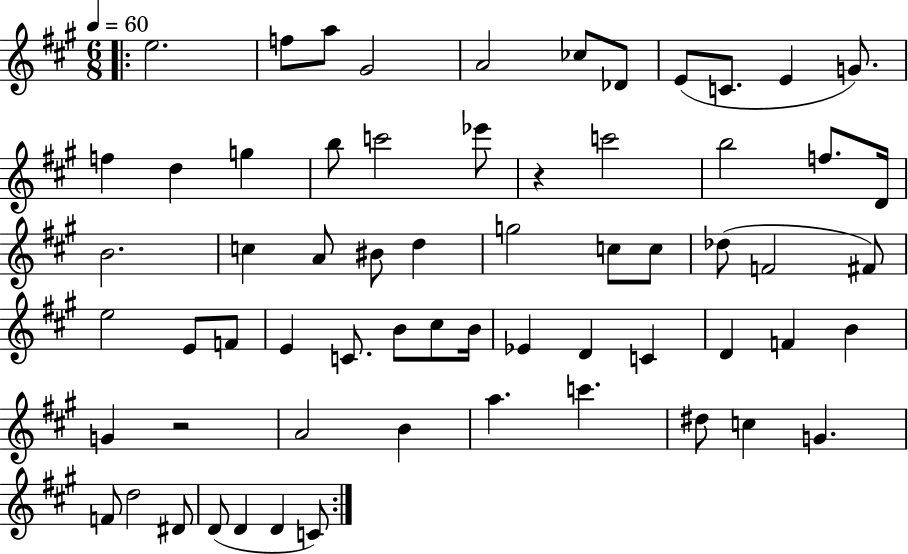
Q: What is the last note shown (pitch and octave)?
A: C4